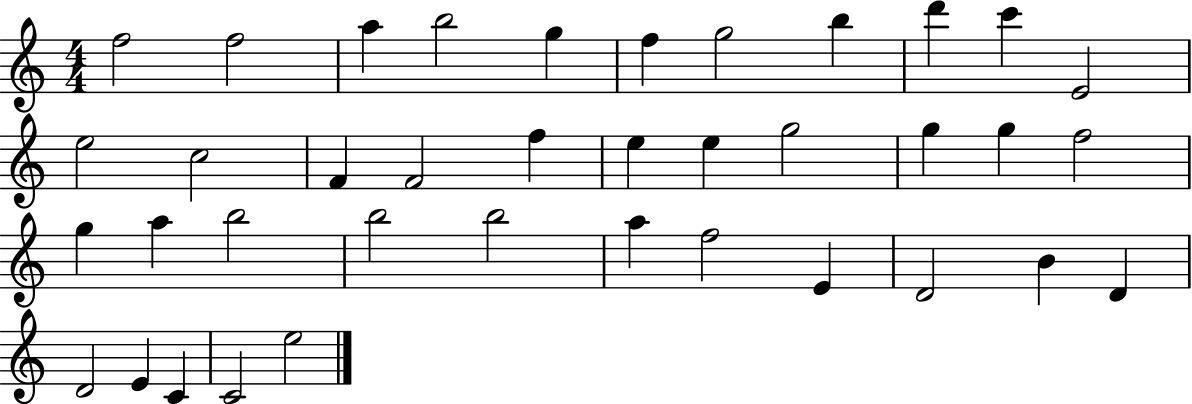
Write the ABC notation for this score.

X:1
T:
M:4/4
L:1/8
K:C
f4 f4 | a2 b4 g2 | f2 g4 b2 | d'2 c'2 E4 |
e4 c4 | F2 F4 f2 | e2 e2 g4 | g2 g2 f4 |
g2 a2 b4 | b4 b4 | a2 f4 E2 | D4 B2 D2 |
D4 E2 C2 | C4 e4 |]